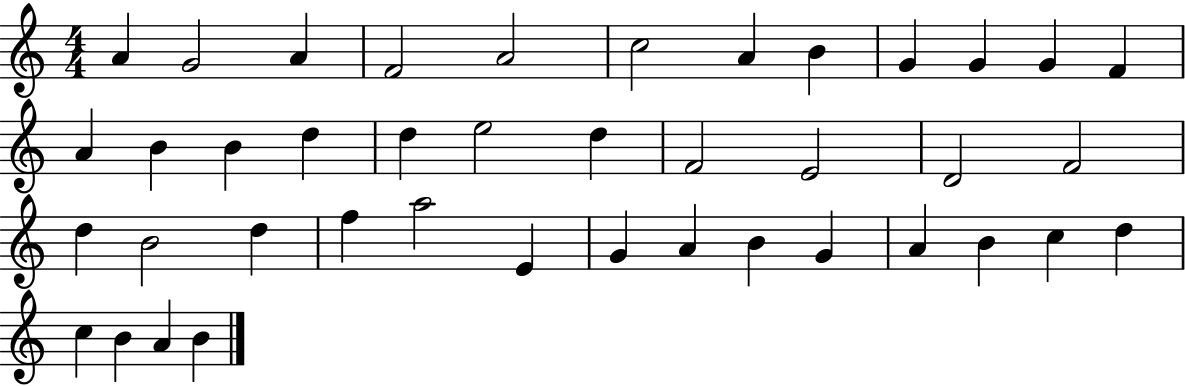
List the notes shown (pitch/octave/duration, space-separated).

A4/q G4/h A4/q F4/h A4/h C5/h A4/q B4/q G4/q G4/q G4/q F4/q A4/q B4/q B4/q D5/q D5/q E5/h D5/q F4/h E4/h D4/h F4/h D5/q B4/h D5/q F5/q A5/h E4/q G4/q A4/q B4/q G4/q A4/q B4/q C5/q D5/q C5/q B4/q A4/q B4/q